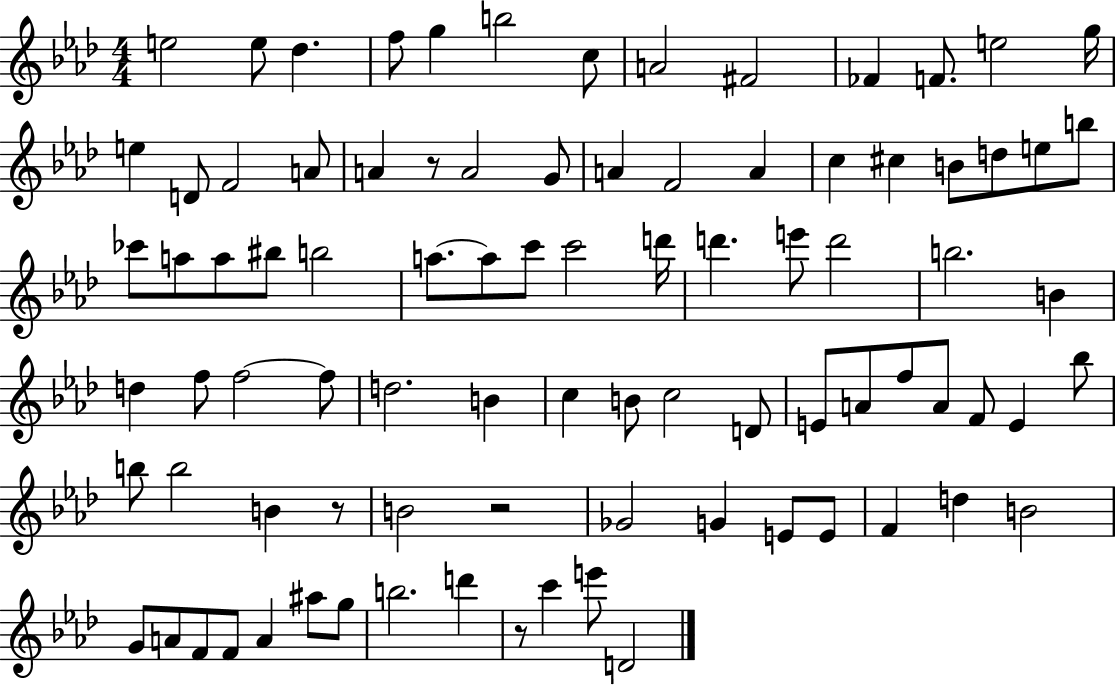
{
  \clef treble
  \numericTimeSignature
  \time 4/4
  \key aes \major
  e''2 e''8 des''4. | f''8 g''4 b''2 c''8 | a'2 fis'2 | fes'4 f'8. e''2 g''16 | \break e''4 d'8 f'2 a'8 | a'4 r8 a'2 g'8 | a'4 f'2 a'4 | c''4 cis''4 b'8 d''8 e''8 b''8 | \break ces'''8 a''8 a''8 bis''8 b''2 | a''8.~ a''8 c'''8 c'''2 d'''16 | d'''4. e'''8 d'''2 | b''2. b'4 | \break d''4 f''8 f''2~ f''8 | d''2. b'4 | c''4 b'8 c''2 d'8 | e'8 a'8 f''8 a'8 f'8 e'4 bes''8 | \break b''8 b''2 b'4 r8 | b'2 r2 | ges'2 g'4 e'8 e'8 | f'4 d''4 b'2 | \break g'8 a'8 f'8 f'8 a'4 ais''8 g''8 | b''2. d'''4 | r8 c'''4 e'''8 d'2 | \bar "|."
}